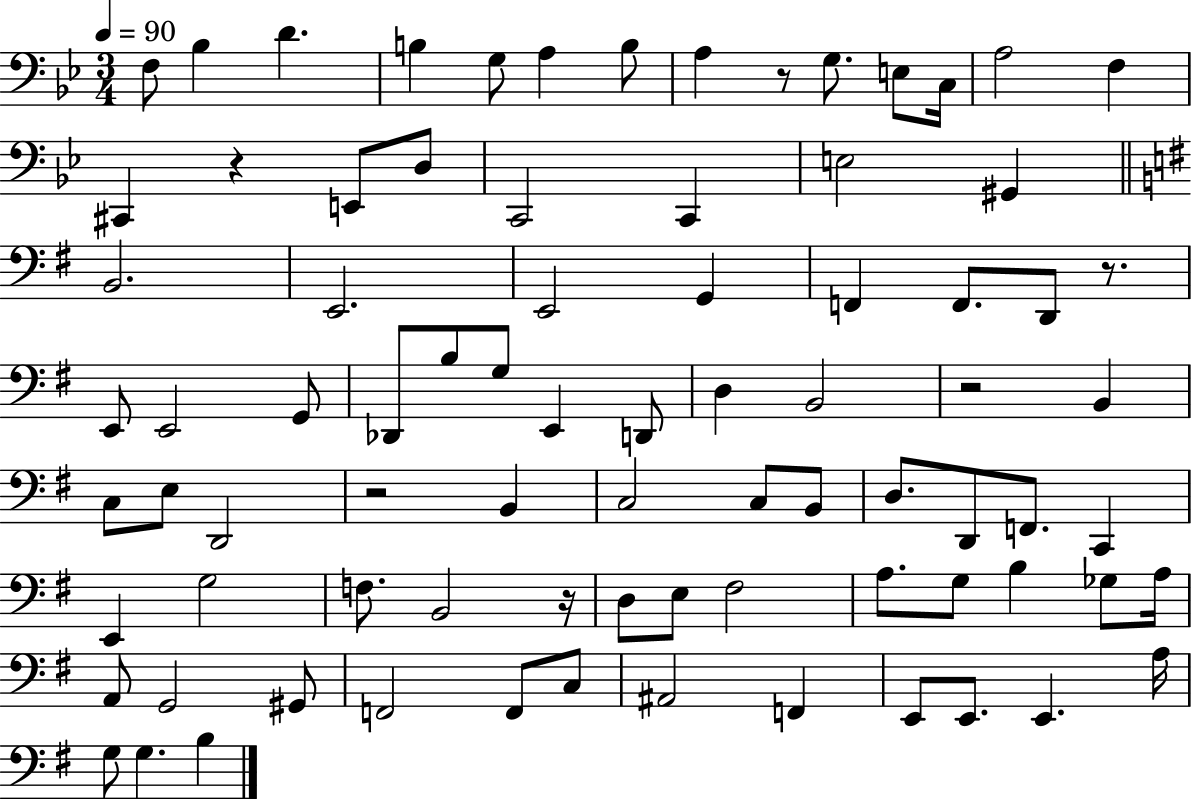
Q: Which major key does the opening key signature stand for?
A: Bb major